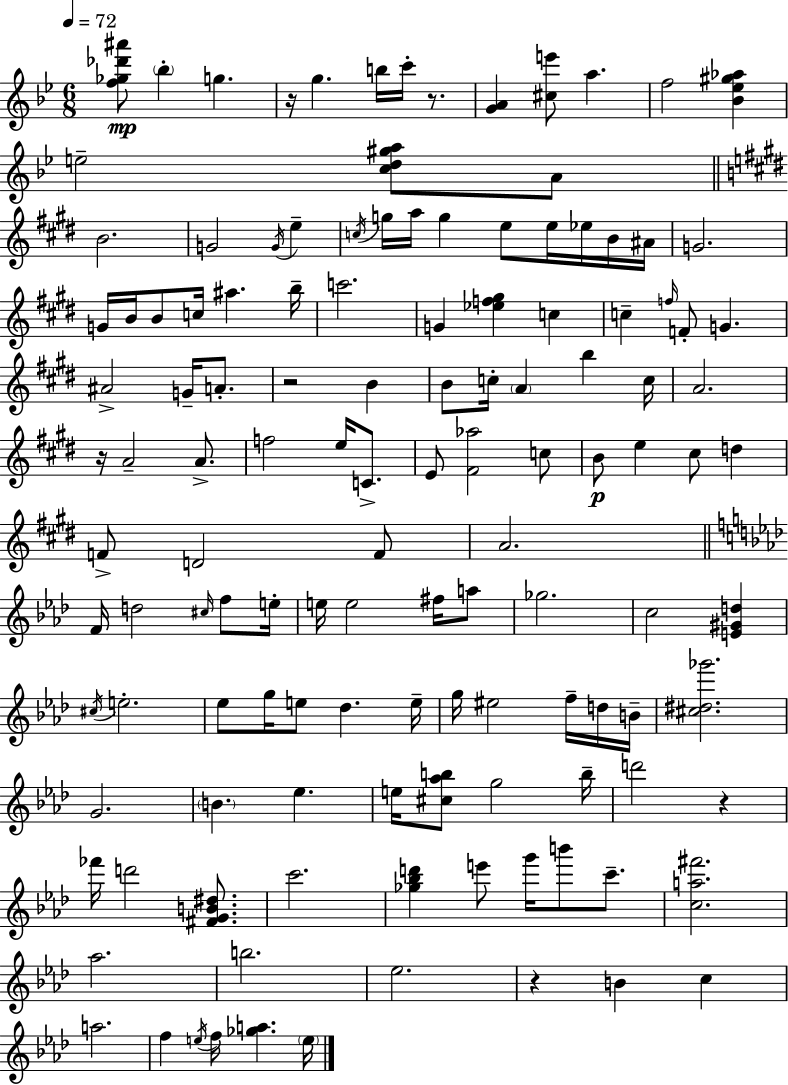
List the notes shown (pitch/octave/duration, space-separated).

[F5,Gb5,Db6,A#6]/e Bb5/q G5/q. R/s G5/q. B5/s C6/s R/e. [G4,A4]/q [C#5,E6]/e A5/q. F5/h [Bb4,Eb5,G#5,Ab5]/q E5/h [C5,D5,G#5,A5]/e A4/e B4/h. G4/h {G4/s} E5/q {C5/s} G5/s A5/s G5/q E5/e E5/s Eb5/s B4/s A#4/s G4/h. G4/s B4/s B4/e C5/s A#5/q. B5/s C6/h. G4/q [Eb5,F5,G#5]/q C5/q C5/q {F5/s} F4/e G4/q. A#4/h G4/s A4/e. R/h B4/q B4/e C5/s A4/q B5/q C5/s A4/h. R/s A4/h A4/e. F5/h E5/s C4/e. E4/e [F#4,Ab5]/h C5/e B4/e E5/q C#5/e D5/q F4/e D4/h F4/e A4/h. F4/s D5/h {C#5/s} F5/e E5/s E5/s E5/h F#5/s A5/e Gb5/h. C5/h [E4,G#4,D5]/q {C#5/s} E5/h. Eb5/e G5/s E5/e Db5/q. E5/s G5/s E#5/h F5/s D5/s B4/s [C#5,D#5,Gb6]/h. G4/h. B4/q. Eb5/q. E5/s [C#5,Ab5,B5]/e G5/h B5/s D6/h R/q Fb6/s D6/h [F#4,G4,B4,D#5]/e. C6/h. [Gb5,Bb5,D6]/q E6/e G6/s B6/e C6/e. [C5,A5,F#6]/h. Ab5/h. B5/h. Eb5/h. R/q B4/q C5/q A5/h. F5/q {E5/s} F5/s [Gb5,A5]/q. E5/s